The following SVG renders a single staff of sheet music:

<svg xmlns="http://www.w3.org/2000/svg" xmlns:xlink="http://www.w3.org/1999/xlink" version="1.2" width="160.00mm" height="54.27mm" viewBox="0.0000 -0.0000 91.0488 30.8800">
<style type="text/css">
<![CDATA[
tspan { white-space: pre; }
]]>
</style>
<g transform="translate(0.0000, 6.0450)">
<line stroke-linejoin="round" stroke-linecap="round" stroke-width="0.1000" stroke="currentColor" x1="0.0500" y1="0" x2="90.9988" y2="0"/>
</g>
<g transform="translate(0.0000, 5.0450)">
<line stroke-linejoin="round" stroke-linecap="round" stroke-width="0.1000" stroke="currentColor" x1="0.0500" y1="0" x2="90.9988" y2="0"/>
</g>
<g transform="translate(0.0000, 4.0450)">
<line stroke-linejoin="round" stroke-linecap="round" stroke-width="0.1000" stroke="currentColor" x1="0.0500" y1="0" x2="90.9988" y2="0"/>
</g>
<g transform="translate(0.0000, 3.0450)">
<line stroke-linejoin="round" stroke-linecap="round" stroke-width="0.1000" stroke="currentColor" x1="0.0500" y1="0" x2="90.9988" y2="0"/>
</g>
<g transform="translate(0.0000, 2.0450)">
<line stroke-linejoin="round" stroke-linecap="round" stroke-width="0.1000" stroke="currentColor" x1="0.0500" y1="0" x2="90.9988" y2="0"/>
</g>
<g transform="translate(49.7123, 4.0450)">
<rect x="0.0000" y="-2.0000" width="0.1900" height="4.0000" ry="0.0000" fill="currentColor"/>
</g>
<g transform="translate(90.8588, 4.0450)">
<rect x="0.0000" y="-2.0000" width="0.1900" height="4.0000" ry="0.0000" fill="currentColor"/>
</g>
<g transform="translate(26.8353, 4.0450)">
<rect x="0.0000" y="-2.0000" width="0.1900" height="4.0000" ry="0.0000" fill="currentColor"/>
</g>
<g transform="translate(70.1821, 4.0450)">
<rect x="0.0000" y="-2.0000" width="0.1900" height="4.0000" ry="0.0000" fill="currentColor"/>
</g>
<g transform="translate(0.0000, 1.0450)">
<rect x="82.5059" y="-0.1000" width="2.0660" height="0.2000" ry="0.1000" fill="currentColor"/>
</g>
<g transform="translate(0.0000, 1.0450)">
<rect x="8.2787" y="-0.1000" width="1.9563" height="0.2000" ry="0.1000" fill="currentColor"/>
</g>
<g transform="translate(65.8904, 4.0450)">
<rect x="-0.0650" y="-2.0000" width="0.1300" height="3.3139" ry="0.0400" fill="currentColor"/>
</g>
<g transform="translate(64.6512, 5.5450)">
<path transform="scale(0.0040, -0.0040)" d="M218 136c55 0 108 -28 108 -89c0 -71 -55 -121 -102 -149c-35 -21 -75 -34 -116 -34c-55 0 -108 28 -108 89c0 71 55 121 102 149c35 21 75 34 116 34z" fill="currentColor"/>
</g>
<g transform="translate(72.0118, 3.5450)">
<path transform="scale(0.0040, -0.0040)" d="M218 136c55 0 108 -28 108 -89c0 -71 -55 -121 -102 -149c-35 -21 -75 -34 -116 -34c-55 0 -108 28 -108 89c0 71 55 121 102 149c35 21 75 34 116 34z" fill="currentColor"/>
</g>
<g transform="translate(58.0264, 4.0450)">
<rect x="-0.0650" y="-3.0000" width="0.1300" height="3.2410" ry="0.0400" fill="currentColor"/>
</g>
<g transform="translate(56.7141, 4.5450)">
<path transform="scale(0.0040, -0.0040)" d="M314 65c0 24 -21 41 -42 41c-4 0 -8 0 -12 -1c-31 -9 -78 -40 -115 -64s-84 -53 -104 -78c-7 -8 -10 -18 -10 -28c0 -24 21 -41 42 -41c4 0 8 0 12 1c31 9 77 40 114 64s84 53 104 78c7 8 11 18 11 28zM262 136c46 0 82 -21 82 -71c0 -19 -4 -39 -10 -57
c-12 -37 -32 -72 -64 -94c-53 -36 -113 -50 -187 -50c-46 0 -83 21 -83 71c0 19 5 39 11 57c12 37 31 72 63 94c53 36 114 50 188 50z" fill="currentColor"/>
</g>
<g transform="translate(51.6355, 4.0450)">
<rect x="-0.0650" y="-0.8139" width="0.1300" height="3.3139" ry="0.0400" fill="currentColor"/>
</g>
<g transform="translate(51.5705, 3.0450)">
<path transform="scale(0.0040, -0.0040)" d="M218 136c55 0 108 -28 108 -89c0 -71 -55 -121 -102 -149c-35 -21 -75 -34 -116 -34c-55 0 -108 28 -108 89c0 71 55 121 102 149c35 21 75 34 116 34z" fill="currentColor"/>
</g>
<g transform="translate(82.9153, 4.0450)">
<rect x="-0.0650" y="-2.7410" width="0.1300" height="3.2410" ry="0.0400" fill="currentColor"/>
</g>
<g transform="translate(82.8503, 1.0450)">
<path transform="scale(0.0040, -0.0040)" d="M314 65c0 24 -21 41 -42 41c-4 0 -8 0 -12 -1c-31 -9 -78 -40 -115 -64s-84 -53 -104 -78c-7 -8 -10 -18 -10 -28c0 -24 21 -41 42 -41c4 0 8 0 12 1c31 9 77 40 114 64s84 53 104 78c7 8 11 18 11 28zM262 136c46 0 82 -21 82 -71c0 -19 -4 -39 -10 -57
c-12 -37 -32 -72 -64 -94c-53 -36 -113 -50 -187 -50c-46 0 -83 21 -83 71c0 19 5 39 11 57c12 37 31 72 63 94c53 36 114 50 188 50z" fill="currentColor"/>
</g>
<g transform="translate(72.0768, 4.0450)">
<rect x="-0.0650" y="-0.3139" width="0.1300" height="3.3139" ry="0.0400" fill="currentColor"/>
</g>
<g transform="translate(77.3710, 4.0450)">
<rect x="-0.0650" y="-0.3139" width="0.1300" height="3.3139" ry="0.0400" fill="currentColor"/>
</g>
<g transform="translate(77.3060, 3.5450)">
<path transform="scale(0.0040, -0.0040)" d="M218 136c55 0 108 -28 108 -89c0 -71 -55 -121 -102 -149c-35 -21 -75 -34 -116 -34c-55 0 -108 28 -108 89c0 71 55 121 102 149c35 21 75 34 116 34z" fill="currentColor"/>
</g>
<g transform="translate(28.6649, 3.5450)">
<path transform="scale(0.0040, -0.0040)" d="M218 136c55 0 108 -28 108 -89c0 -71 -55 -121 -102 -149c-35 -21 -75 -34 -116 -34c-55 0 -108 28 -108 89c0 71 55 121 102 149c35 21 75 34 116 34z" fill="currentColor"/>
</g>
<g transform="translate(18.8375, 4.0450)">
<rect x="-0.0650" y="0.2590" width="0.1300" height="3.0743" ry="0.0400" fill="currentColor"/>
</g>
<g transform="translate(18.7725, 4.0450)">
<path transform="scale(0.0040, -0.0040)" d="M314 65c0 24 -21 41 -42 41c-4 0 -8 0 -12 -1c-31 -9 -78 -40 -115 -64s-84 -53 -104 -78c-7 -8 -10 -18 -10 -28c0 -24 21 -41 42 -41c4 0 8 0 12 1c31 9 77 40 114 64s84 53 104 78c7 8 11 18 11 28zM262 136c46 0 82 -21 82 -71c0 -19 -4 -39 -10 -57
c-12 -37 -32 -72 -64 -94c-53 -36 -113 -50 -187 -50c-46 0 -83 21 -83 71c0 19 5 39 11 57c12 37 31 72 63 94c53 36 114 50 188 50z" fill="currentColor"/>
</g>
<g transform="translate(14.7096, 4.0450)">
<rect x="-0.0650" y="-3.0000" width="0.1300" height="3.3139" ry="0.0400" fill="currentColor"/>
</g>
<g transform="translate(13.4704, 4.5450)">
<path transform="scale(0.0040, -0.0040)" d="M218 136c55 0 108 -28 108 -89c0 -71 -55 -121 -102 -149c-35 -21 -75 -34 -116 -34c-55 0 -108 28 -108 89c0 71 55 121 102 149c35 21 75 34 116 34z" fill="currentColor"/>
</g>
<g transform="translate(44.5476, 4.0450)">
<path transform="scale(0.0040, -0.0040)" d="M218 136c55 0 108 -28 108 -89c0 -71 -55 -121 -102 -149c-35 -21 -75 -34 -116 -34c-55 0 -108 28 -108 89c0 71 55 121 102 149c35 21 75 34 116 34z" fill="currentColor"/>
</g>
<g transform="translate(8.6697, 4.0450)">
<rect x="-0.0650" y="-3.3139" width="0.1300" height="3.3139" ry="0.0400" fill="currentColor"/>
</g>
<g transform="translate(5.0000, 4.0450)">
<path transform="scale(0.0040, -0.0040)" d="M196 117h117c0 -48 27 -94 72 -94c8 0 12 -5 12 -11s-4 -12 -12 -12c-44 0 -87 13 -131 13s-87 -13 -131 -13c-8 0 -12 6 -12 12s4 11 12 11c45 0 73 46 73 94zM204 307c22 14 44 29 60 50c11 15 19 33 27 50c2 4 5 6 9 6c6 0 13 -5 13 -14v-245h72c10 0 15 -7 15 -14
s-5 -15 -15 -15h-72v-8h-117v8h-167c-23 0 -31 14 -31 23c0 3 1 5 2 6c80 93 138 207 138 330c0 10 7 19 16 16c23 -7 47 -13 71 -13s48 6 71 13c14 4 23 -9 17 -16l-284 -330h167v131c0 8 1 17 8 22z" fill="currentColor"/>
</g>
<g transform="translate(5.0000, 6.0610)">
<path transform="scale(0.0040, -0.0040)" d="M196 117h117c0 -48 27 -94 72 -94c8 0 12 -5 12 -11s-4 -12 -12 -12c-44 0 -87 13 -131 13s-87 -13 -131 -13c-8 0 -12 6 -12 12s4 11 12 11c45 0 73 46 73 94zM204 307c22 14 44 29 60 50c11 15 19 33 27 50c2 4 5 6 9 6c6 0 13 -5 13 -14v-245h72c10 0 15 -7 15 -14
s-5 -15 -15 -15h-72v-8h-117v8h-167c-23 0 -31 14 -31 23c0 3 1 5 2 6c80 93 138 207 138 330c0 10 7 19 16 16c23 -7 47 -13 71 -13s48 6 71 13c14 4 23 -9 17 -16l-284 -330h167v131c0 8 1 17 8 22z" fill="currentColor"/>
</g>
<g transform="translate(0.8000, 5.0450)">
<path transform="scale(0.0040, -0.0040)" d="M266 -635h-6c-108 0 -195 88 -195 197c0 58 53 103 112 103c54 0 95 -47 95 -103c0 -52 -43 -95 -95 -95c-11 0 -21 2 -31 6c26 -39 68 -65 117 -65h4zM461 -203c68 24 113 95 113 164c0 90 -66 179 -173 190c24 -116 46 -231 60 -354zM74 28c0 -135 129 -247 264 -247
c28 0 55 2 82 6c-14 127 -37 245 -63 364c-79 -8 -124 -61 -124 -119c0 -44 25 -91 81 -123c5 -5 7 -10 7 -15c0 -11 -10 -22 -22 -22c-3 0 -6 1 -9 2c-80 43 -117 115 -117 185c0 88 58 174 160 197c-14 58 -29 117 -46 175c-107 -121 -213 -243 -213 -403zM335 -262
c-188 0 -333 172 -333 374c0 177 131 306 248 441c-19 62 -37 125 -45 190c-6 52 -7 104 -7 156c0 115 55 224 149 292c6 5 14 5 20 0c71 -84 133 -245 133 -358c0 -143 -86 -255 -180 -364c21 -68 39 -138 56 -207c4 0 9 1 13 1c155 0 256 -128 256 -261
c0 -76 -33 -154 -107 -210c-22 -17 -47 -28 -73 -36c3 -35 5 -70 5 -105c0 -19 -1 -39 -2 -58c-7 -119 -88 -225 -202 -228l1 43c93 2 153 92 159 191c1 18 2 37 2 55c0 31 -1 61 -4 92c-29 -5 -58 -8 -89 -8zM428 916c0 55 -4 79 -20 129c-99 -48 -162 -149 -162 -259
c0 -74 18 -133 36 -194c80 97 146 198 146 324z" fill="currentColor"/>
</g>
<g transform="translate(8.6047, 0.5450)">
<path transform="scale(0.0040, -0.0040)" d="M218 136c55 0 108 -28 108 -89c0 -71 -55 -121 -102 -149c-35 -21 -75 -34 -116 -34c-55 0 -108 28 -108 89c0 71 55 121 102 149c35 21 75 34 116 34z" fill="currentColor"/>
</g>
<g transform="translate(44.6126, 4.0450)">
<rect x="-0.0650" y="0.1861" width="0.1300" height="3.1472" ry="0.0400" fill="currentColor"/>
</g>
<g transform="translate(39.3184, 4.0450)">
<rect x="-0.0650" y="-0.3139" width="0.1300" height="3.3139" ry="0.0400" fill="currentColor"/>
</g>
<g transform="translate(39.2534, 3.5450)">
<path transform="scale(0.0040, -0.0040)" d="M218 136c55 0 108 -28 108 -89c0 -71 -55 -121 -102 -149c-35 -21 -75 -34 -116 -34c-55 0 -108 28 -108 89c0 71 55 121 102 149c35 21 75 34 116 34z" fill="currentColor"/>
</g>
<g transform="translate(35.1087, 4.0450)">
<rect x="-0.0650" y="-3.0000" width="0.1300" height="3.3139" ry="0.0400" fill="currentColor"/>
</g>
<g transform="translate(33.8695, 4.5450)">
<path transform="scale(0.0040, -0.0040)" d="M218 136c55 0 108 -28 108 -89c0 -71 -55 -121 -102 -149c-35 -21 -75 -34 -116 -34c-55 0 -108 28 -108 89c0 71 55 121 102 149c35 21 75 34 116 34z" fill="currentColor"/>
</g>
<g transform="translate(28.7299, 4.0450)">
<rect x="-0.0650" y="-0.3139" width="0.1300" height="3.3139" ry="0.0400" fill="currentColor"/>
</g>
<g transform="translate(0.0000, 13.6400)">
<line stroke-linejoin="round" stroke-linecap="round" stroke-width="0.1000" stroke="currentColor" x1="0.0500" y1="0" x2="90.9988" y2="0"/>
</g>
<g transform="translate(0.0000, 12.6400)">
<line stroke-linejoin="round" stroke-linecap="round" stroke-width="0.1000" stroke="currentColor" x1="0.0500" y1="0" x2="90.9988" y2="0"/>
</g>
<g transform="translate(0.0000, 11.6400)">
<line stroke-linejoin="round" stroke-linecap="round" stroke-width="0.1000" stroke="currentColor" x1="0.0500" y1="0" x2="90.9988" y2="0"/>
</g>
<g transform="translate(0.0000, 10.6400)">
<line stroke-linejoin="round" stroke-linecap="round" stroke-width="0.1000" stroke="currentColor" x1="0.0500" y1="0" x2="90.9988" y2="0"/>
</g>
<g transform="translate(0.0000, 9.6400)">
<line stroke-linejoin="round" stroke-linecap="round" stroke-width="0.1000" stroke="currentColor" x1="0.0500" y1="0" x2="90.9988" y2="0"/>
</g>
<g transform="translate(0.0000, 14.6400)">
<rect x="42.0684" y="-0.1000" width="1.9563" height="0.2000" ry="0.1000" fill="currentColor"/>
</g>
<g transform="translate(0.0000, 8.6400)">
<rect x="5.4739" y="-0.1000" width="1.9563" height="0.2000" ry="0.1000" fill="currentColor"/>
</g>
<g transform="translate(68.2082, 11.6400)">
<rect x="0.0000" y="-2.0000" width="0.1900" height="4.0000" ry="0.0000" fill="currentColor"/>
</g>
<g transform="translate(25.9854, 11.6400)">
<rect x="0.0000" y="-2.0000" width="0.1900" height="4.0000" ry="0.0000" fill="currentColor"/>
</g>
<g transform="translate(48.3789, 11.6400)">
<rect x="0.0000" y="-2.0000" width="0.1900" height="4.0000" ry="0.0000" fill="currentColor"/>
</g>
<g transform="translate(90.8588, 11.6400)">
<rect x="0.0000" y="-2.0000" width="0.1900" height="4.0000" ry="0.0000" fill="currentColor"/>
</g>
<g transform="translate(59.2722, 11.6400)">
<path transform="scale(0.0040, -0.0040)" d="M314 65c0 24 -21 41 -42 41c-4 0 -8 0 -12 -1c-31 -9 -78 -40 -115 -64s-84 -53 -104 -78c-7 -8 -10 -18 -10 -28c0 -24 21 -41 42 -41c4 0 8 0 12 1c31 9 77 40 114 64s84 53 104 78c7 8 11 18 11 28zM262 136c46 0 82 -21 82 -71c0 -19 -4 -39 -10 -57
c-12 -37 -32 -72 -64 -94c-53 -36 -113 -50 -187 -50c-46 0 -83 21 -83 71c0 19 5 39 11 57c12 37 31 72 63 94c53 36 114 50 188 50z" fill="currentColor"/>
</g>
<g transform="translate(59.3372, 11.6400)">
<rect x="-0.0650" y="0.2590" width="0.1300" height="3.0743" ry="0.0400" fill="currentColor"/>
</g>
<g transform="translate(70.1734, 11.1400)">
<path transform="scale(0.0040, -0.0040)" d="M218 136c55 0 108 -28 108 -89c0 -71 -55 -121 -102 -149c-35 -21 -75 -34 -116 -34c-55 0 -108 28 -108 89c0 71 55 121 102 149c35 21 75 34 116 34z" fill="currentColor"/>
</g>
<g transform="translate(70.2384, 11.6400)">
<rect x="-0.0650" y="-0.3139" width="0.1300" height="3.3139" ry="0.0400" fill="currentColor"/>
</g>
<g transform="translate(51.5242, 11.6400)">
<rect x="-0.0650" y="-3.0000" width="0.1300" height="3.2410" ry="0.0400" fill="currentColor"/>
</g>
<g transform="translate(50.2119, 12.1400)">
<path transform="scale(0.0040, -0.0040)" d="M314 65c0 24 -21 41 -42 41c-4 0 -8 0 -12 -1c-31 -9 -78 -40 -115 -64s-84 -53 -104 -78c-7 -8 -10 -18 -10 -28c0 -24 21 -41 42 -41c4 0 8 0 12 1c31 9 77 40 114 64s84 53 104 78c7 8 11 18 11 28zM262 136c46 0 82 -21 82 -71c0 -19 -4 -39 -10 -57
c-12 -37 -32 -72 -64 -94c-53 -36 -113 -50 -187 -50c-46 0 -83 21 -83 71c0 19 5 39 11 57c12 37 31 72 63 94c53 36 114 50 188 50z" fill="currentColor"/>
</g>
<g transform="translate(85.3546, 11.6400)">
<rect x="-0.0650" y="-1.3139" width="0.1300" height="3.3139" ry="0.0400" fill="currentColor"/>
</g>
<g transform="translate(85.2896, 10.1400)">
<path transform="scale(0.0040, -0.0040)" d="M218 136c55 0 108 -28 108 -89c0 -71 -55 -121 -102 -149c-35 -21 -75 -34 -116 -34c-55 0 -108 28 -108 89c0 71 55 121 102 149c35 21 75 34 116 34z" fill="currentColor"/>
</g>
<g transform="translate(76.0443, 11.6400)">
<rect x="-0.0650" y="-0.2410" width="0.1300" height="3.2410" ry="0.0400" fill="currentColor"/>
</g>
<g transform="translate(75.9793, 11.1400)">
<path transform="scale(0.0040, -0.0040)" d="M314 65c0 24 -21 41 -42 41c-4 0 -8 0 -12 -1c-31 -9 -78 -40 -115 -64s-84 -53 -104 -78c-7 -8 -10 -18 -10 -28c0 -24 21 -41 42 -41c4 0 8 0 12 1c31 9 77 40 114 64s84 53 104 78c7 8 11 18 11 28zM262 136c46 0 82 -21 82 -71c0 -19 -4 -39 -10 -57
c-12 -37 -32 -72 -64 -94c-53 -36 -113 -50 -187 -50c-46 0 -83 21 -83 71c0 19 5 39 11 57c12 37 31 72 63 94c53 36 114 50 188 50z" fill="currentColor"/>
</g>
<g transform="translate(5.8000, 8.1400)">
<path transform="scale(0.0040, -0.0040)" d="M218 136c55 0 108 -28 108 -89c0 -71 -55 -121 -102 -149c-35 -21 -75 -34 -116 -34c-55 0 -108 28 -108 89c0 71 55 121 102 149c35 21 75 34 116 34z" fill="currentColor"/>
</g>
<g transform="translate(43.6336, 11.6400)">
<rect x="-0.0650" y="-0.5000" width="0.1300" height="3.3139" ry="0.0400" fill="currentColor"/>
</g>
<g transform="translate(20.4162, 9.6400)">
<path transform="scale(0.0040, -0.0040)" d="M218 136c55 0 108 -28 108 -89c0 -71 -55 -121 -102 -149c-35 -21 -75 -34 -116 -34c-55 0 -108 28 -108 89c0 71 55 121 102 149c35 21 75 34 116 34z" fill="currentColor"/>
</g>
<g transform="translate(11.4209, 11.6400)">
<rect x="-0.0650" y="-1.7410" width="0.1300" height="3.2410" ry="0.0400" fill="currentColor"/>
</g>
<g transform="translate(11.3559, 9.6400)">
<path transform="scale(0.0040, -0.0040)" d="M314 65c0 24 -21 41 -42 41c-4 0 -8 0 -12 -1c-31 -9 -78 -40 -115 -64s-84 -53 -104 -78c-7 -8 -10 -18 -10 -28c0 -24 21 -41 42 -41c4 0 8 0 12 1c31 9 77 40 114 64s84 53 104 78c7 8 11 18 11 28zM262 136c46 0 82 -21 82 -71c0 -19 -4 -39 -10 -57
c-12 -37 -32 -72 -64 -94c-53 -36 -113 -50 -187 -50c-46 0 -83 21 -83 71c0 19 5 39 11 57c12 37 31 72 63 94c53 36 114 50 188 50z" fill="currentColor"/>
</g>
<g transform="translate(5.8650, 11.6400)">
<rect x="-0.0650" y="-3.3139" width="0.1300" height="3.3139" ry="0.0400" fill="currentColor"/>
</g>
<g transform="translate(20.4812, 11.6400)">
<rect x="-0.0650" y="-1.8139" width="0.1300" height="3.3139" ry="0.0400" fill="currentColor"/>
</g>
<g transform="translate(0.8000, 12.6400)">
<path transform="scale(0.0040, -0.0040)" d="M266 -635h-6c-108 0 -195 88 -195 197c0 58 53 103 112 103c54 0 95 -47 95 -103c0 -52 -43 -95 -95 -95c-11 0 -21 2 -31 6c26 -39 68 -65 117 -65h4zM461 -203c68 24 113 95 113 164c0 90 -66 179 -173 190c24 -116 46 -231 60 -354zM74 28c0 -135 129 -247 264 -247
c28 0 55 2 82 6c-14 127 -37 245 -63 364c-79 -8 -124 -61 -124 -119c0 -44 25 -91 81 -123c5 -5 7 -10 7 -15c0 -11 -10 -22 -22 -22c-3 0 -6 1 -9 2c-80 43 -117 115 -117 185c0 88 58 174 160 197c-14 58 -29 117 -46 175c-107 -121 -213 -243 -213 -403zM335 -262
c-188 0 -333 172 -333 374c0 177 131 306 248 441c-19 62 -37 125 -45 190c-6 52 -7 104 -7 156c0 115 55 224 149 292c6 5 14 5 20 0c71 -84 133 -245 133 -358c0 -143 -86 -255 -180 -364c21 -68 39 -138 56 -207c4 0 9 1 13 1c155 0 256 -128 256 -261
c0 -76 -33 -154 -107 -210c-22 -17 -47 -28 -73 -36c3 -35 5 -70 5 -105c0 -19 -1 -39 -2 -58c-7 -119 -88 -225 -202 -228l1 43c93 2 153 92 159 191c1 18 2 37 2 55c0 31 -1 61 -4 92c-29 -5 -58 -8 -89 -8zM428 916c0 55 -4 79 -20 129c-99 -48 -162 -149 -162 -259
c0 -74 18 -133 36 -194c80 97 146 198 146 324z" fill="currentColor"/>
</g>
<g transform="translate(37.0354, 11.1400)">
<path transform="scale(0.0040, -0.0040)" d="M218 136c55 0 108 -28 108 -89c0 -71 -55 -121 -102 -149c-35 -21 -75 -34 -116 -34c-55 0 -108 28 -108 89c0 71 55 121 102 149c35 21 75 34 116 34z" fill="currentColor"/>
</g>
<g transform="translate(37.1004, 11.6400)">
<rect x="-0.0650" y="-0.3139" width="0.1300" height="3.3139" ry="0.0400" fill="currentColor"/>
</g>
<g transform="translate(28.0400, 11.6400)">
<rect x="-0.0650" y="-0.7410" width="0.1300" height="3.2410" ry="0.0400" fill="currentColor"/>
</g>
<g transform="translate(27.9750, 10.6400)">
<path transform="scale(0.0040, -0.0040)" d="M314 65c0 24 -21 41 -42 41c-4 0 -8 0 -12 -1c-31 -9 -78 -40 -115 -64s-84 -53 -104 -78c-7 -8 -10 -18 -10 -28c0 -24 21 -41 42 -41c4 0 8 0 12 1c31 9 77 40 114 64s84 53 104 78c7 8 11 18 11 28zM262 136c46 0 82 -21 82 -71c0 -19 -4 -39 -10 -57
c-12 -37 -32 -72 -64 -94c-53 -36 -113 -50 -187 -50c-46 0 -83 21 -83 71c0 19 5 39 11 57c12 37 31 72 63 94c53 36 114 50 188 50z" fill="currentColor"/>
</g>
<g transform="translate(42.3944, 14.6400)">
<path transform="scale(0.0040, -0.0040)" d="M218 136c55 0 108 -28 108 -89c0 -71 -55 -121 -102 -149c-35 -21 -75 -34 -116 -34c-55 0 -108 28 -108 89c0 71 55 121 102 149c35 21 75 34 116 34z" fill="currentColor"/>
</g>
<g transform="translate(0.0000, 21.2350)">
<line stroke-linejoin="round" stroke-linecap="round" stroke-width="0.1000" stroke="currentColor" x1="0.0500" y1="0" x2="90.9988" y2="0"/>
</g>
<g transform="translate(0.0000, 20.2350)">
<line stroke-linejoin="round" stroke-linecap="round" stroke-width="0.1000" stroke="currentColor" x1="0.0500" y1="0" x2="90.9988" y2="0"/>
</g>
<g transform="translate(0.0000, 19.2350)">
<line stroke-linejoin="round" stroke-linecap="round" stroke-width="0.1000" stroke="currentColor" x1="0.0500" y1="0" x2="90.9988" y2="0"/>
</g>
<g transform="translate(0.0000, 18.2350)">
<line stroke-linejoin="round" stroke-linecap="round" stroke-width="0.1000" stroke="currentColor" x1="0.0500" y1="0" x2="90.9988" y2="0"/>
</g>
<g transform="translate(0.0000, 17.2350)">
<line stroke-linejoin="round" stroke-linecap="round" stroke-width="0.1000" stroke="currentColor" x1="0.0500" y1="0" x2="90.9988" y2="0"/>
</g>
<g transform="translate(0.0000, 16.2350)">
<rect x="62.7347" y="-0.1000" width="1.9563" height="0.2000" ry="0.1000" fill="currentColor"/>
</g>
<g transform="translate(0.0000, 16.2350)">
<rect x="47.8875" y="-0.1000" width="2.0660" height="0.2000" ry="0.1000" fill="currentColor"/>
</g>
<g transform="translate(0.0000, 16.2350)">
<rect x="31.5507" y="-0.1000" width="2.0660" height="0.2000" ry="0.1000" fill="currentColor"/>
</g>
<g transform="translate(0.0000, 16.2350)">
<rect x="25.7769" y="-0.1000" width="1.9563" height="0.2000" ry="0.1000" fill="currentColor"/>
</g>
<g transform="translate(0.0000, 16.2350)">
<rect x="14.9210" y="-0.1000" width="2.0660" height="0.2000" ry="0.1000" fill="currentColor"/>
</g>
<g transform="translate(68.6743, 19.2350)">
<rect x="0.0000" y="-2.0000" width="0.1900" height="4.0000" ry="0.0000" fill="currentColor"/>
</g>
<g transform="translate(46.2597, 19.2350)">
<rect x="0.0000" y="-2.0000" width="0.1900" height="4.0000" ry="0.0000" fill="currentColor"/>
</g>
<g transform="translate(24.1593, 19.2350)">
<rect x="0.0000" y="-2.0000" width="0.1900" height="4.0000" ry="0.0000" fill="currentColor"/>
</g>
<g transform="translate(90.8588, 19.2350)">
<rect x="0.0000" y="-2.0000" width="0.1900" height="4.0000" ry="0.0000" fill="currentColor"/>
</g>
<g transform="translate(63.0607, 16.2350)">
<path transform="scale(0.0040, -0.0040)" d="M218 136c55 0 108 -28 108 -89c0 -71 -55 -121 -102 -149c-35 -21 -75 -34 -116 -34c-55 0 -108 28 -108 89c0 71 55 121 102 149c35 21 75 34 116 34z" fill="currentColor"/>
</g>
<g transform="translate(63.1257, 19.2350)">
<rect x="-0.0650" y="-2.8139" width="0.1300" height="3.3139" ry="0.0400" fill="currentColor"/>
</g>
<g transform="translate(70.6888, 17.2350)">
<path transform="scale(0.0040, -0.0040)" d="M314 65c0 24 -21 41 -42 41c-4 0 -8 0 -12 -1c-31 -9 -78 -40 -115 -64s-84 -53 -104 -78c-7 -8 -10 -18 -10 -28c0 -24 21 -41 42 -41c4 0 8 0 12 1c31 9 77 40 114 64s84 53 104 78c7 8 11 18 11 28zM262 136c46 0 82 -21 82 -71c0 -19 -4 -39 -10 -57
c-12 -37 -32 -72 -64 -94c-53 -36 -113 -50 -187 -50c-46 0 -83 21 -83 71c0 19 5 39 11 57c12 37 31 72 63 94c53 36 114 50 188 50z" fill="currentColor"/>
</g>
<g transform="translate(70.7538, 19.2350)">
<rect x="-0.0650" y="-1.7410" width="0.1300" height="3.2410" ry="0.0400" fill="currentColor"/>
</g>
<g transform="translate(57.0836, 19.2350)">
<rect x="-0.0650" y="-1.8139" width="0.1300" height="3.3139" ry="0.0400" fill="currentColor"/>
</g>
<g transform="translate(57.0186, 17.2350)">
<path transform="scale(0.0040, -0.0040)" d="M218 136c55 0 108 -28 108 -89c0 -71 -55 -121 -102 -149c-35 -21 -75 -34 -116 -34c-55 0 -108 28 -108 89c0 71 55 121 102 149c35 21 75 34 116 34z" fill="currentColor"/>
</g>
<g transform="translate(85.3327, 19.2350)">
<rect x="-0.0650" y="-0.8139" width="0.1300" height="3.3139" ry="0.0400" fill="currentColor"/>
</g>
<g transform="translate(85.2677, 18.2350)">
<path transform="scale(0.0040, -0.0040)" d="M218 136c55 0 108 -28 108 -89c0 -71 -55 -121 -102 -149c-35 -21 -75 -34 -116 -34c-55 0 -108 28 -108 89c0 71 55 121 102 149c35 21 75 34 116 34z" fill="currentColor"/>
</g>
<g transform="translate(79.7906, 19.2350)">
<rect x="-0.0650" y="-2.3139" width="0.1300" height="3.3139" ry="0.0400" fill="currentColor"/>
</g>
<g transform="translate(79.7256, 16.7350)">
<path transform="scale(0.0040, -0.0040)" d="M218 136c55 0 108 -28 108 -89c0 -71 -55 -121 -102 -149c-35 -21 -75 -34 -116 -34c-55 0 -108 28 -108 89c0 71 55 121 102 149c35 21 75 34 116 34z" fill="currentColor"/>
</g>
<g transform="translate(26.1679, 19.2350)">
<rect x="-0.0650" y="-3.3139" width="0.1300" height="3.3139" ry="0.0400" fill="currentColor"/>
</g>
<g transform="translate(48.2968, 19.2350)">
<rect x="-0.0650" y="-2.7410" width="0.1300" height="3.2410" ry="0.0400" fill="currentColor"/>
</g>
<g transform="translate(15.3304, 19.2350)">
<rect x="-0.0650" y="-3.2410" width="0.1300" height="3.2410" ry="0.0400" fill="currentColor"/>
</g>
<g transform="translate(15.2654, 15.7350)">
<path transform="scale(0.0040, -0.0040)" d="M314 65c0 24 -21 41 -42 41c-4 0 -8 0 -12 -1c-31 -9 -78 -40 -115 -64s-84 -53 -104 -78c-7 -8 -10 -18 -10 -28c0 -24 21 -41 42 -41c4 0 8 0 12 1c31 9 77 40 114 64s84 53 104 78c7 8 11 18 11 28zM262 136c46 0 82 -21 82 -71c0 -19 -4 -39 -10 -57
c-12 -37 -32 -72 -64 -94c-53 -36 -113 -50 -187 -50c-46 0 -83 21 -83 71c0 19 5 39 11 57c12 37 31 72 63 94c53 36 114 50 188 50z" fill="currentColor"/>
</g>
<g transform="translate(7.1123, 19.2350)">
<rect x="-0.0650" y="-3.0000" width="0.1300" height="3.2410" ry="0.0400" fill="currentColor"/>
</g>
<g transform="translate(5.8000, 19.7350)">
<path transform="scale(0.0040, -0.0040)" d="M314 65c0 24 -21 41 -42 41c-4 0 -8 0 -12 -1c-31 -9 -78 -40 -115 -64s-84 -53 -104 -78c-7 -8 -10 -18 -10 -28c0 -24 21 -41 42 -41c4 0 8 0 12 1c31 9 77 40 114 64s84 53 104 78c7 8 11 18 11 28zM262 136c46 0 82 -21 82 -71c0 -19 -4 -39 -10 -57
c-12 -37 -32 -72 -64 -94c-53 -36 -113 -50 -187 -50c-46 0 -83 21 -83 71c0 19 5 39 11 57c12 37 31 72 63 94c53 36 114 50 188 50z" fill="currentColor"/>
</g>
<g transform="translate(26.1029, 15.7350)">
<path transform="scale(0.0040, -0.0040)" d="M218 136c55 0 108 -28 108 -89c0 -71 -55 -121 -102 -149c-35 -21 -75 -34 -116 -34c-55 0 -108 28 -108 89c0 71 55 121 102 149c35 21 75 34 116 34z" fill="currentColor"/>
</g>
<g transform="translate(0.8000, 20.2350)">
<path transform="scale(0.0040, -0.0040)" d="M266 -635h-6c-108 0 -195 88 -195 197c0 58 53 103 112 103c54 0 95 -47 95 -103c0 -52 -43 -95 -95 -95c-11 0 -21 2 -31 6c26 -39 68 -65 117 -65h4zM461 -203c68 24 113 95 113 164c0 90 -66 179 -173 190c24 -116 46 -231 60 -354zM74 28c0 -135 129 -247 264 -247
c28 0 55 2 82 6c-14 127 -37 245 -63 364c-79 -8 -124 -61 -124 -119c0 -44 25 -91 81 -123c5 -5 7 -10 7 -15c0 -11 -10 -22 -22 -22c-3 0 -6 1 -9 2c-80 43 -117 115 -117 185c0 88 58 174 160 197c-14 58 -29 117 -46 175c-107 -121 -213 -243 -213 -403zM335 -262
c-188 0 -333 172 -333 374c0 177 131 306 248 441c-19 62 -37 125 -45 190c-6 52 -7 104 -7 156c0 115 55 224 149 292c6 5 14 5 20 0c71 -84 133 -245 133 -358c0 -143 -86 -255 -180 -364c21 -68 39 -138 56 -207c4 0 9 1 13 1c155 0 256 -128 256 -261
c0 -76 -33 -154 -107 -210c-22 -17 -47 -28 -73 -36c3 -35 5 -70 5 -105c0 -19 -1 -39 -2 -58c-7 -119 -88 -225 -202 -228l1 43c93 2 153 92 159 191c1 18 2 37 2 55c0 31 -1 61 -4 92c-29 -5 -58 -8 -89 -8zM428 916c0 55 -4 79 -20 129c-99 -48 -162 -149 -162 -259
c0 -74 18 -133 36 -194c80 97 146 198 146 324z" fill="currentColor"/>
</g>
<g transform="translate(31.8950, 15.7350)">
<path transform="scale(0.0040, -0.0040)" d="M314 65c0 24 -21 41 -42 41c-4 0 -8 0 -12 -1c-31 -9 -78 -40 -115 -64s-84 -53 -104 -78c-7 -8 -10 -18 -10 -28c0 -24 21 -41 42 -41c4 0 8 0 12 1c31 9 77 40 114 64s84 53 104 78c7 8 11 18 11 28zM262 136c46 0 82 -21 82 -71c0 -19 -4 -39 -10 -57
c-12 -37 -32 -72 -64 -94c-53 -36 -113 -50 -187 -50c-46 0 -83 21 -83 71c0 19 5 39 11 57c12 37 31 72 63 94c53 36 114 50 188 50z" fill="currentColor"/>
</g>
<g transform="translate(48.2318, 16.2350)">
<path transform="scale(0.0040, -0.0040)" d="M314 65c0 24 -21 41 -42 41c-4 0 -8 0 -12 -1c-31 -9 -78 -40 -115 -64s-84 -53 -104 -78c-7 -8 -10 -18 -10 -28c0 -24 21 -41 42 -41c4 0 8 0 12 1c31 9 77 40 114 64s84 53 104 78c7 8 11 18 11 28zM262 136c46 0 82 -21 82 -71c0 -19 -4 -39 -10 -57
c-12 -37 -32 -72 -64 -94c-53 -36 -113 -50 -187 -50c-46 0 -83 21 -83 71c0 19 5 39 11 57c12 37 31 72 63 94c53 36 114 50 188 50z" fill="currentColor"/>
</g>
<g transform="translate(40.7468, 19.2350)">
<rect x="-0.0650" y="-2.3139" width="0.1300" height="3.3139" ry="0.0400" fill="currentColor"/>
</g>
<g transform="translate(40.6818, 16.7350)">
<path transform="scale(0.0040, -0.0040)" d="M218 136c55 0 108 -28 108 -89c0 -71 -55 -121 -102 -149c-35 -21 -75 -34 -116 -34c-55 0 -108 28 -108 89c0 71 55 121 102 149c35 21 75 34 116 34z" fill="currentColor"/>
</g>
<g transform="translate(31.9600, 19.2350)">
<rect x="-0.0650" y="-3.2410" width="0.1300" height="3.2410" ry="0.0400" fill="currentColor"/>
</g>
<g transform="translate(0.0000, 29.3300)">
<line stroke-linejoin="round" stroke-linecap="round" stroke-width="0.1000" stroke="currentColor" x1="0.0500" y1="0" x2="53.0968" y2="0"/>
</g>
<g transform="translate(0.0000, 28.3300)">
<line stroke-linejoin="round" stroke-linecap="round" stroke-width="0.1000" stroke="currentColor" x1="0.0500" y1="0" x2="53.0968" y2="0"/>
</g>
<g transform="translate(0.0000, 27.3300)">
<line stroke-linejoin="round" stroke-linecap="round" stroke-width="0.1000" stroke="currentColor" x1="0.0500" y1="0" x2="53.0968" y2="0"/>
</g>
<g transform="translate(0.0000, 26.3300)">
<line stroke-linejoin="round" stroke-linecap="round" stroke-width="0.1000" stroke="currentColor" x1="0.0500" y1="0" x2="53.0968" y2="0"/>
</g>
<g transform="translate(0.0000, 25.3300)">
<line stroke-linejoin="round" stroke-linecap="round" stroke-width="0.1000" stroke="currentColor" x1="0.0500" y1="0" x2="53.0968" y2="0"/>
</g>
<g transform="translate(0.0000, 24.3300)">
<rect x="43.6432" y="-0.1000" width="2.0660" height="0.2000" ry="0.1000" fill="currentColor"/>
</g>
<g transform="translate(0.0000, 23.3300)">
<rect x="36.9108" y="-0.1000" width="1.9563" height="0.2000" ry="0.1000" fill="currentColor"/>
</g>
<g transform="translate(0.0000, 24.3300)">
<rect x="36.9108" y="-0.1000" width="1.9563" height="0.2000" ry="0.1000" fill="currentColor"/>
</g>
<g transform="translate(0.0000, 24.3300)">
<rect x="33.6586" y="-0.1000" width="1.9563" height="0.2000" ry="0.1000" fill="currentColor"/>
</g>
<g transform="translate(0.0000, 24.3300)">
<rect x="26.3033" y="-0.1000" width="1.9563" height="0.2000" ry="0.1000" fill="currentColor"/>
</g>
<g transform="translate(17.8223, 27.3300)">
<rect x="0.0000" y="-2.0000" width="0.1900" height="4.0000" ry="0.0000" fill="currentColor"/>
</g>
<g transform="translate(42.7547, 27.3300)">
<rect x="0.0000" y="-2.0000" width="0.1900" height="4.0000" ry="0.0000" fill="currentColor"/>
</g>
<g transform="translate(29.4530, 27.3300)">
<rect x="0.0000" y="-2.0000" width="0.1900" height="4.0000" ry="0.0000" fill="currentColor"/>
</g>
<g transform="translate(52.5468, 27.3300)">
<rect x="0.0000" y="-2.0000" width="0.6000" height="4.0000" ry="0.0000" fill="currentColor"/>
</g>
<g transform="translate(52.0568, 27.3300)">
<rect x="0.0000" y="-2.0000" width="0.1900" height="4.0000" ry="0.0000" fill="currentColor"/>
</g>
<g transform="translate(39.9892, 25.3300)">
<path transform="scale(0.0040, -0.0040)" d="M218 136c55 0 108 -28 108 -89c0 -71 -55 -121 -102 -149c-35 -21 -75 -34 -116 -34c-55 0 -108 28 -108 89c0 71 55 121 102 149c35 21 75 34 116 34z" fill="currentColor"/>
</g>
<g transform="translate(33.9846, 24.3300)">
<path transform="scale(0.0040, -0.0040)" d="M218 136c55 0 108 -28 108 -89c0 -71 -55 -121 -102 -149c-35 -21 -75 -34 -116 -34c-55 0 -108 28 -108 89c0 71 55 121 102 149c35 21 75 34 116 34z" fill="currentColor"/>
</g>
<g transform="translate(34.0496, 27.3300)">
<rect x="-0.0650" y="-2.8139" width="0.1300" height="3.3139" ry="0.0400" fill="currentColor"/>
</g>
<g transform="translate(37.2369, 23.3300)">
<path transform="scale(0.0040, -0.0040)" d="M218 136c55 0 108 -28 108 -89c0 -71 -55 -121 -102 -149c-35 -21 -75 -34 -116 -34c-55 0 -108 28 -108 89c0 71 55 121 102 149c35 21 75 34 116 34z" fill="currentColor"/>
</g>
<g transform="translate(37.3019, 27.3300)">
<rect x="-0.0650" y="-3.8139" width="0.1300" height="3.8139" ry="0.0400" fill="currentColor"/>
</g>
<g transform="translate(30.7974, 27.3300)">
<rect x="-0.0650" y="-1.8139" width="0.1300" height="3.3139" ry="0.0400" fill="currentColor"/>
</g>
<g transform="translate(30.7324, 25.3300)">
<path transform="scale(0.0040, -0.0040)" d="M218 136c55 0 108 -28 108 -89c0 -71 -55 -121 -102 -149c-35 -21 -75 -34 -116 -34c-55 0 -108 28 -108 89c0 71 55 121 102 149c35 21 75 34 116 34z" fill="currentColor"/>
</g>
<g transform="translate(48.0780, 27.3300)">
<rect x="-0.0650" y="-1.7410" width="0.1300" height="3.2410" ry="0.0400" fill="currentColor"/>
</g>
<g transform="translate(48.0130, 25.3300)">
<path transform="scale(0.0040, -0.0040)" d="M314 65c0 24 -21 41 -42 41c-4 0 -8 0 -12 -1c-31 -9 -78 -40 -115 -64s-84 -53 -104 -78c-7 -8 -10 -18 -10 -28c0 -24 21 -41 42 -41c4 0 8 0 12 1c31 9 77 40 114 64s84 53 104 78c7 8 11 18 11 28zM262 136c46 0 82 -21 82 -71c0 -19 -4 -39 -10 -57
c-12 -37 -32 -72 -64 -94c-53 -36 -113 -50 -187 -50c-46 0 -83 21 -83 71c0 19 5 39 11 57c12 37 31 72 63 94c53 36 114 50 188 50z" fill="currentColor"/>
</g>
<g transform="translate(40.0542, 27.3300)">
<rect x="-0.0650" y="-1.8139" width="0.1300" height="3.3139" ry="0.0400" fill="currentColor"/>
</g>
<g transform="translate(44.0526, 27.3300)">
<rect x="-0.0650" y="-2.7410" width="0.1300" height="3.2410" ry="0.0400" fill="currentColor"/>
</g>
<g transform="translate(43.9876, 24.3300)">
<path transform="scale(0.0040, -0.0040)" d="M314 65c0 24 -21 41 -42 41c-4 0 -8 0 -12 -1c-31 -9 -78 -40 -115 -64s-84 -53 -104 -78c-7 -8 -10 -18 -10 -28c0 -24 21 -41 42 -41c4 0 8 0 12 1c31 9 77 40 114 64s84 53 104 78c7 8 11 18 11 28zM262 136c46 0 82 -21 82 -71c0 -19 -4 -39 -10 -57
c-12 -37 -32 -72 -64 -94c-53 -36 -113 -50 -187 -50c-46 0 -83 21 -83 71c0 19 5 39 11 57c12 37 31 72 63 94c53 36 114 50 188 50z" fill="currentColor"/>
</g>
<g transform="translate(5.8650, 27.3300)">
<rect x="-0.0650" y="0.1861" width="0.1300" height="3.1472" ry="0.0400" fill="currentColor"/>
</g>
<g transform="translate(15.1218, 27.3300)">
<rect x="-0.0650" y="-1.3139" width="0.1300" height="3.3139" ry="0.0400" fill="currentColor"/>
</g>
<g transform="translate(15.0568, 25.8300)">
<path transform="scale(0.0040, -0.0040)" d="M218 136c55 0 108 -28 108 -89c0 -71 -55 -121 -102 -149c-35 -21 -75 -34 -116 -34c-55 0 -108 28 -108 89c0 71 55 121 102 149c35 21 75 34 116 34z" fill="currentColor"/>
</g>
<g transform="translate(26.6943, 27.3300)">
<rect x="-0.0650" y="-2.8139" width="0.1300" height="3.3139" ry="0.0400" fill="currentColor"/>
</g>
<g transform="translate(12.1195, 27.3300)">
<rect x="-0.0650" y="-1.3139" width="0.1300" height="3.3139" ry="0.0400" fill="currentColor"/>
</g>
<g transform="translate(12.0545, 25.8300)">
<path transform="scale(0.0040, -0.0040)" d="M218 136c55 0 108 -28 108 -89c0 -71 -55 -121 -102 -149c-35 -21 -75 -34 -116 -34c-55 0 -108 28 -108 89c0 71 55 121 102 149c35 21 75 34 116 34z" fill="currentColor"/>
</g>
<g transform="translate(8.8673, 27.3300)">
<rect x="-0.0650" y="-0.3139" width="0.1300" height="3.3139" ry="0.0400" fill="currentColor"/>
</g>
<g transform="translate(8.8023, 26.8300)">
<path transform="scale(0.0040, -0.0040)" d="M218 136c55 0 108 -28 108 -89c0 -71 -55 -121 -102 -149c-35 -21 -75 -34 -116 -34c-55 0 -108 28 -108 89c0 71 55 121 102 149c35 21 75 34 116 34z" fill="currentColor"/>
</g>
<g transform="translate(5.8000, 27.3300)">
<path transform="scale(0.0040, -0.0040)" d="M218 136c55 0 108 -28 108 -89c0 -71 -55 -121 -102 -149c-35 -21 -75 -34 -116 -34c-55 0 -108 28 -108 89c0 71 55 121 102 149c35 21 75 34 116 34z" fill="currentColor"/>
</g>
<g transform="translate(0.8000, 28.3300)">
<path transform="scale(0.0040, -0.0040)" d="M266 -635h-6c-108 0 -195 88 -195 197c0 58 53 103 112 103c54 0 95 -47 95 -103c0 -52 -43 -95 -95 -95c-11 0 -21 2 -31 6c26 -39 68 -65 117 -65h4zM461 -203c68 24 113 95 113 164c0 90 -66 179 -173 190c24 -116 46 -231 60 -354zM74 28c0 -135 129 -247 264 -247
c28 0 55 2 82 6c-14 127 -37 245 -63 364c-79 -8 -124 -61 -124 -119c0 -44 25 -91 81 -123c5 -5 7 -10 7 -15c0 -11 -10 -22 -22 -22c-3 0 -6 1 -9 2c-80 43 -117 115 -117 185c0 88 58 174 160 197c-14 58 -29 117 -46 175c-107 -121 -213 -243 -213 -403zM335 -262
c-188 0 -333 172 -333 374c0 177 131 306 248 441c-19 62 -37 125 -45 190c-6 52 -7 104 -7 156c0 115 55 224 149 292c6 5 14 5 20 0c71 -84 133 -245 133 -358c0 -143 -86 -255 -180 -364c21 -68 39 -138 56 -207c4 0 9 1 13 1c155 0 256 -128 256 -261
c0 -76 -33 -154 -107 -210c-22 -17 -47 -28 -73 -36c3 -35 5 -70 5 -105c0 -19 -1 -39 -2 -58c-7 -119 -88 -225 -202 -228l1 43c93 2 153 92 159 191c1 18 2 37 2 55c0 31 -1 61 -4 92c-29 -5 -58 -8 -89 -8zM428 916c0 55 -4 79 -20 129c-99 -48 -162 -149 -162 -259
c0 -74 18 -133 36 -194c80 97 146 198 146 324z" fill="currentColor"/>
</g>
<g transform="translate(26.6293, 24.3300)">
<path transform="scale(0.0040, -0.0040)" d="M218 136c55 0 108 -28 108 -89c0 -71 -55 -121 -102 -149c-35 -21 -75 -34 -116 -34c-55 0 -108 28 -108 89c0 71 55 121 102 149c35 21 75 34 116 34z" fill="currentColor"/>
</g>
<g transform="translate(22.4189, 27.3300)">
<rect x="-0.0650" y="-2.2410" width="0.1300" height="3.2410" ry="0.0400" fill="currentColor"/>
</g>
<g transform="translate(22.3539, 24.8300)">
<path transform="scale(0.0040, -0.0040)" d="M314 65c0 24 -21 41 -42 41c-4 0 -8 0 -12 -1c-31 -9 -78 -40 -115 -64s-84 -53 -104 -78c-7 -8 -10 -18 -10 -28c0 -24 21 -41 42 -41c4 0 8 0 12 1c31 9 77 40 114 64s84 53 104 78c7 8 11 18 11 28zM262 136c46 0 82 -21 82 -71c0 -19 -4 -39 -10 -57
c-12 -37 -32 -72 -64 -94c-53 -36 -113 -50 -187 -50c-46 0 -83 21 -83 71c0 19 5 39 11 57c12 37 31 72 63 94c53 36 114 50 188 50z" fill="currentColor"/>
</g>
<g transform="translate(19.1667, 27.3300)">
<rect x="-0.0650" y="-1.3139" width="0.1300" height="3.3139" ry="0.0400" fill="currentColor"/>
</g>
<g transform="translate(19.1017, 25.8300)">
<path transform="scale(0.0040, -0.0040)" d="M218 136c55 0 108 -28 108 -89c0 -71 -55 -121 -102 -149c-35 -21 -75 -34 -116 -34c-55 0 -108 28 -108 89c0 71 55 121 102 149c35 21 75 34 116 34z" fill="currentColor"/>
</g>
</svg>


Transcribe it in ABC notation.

X:1
T:
M:4/4
L:1/8
K:C
b2 A2 B4 | c2 A2 c2 B2 | d2 A4 F2 | c2 c2 a4 |
b2 f4 f2 | d4 c2 C2 | A4 B4 | c2 c4 e2 |
A4 b4 | b2 b4 g2 | a4 f2 a2 | f4 g2 d2 |
B2 c2 e2 e2 | e2 g4 a2 | f2 a2 c'2 f2 | a4 f4 |]